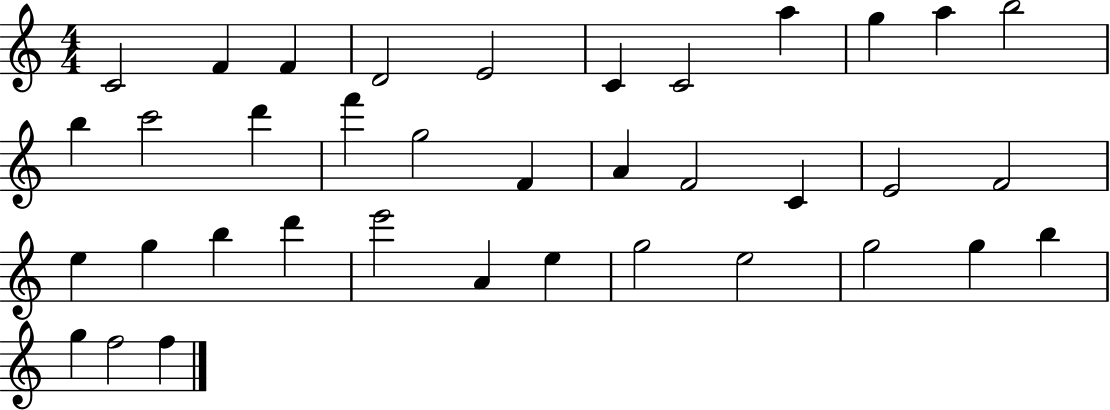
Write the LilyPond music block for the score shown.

{
  \clef treble
  \numericTimeSignature
  \time 4/4
  \key c \major
  c'2 f'4 f'4 | d'2 e'2 | c'4 c'2 a''4 | g''4 a''4 b''2 | \break b''4 c'''2 d'''4 | f'''4 g''2 f'4 | a'4 f'2 c'4 | e'2 f'2 | \break e''4 g''4 b''4 d'''4 | e'''2 a'4 e''4 | g''2 e''2 | g''2 g''4 b''4 | \break g''4 f''2 f''4 | \bar "|."
}